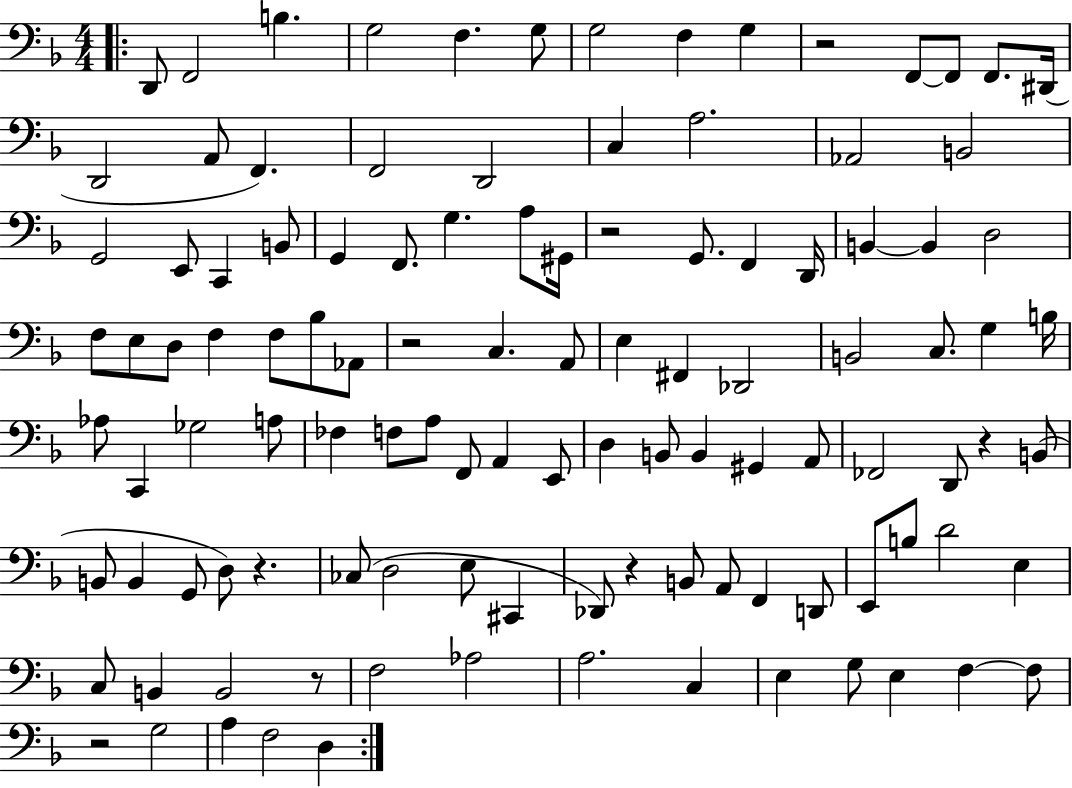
D2/e F2/h B3/q. G3/h F3/q. G3/e G3/h F3/q G3/q R/h F2/e F2/e F2/e. D#2/s D2/h A2/e F2/q. F2/h D2/h C3/q A3/h. Ab2/h B2/h G2/h E2/e C2/q B2/e G2/q F2/e. G3/q. A3/e G#2/s R/h G2/e. F2/q D2/s B2/q B2/q D3/h F3/e E3/e D3/e F3/q F3/e Bb3/e Ab2/e R/h C3/q. A2/e E3/q F#2/q Db2/h B2/h C3/e. G3/q B3/s Ab3/e C2/q Gb3/h A3/e Fb3/q F3/e A3/e F2/e A2/q E2/e D3/q B2/e B2/q G#2/q A2/e Fb2/h D2/e R/q B2/e B2/e B2/q G2/e D3/e R/q. Cb3/e D3/h E3/e C#2/q Db2/e R/q B2/e A2/e F2/q D2/e E2/e B3/e D4/h E3/q C3/e B2/q B2/h R/e F3/h Ab3/h A3/h. C3/q E3/q G3/e E3/q F3/q F3/e R/h G3/h A3/q F3/h D3/q